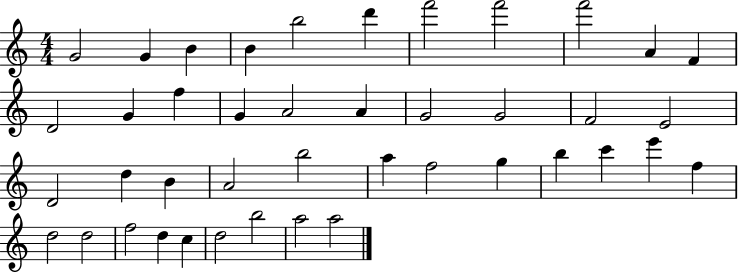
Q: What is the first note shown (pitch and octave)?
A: G4